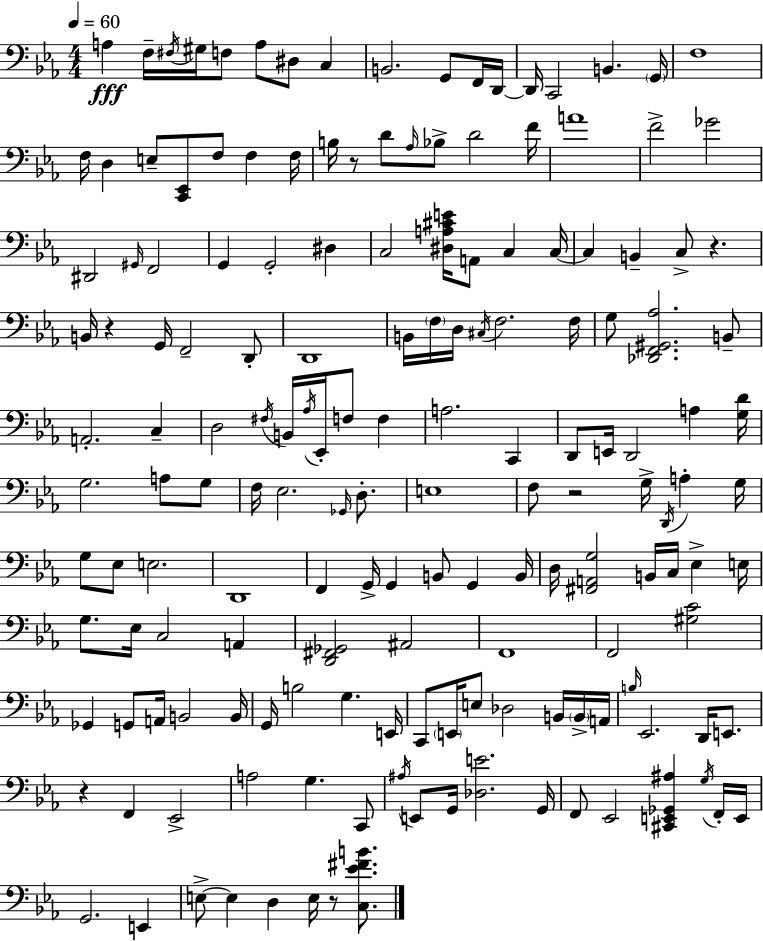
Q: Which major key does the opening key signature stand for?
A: Eb major